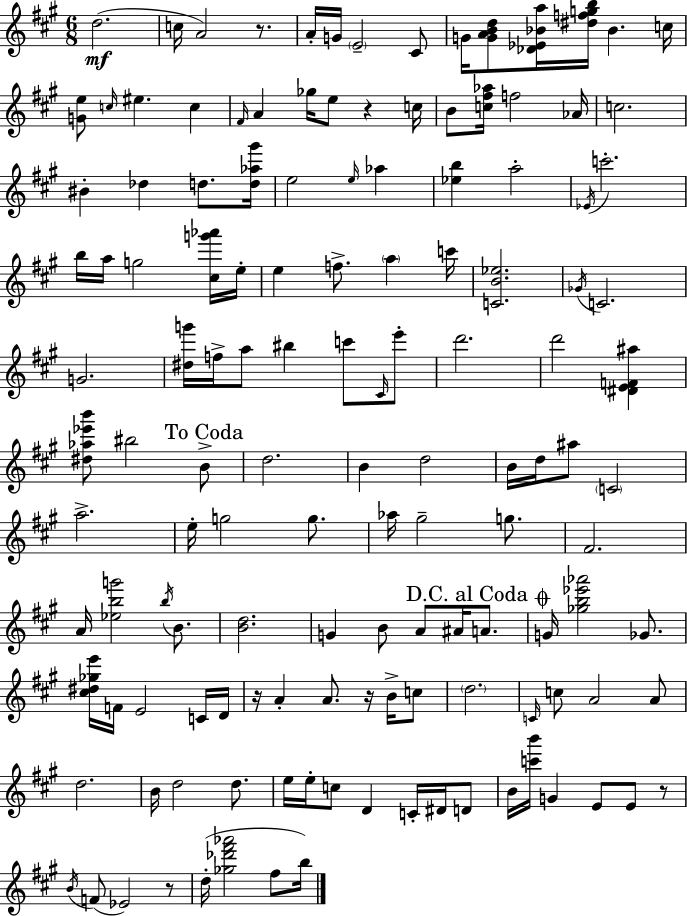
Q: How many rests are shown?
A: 6